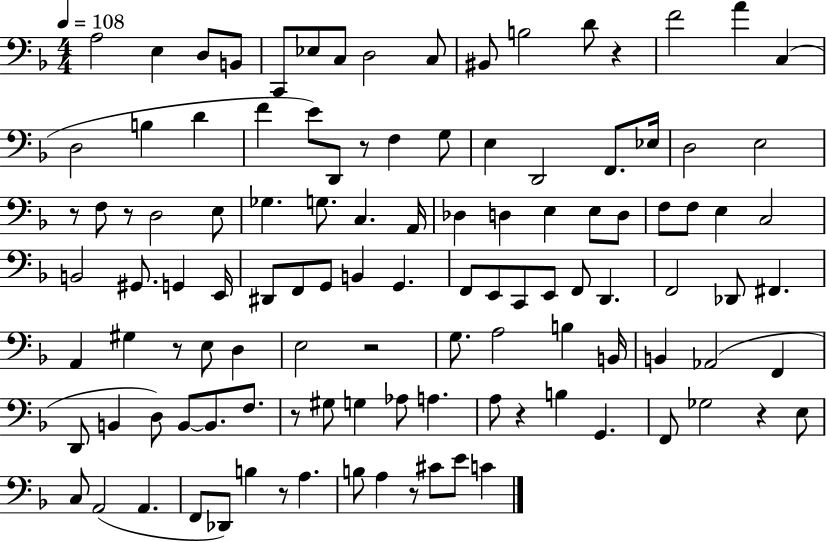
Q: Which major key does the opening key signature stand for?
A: F major